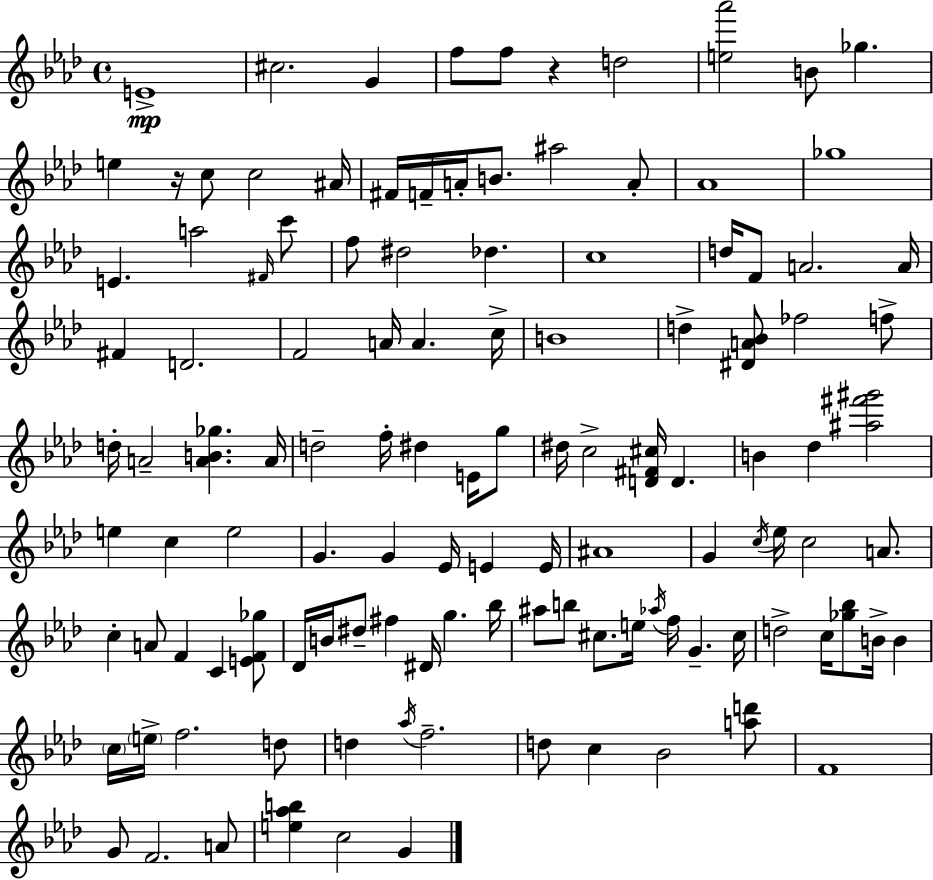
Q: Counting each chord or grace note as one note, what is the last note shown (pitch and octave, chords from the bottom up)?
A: G4